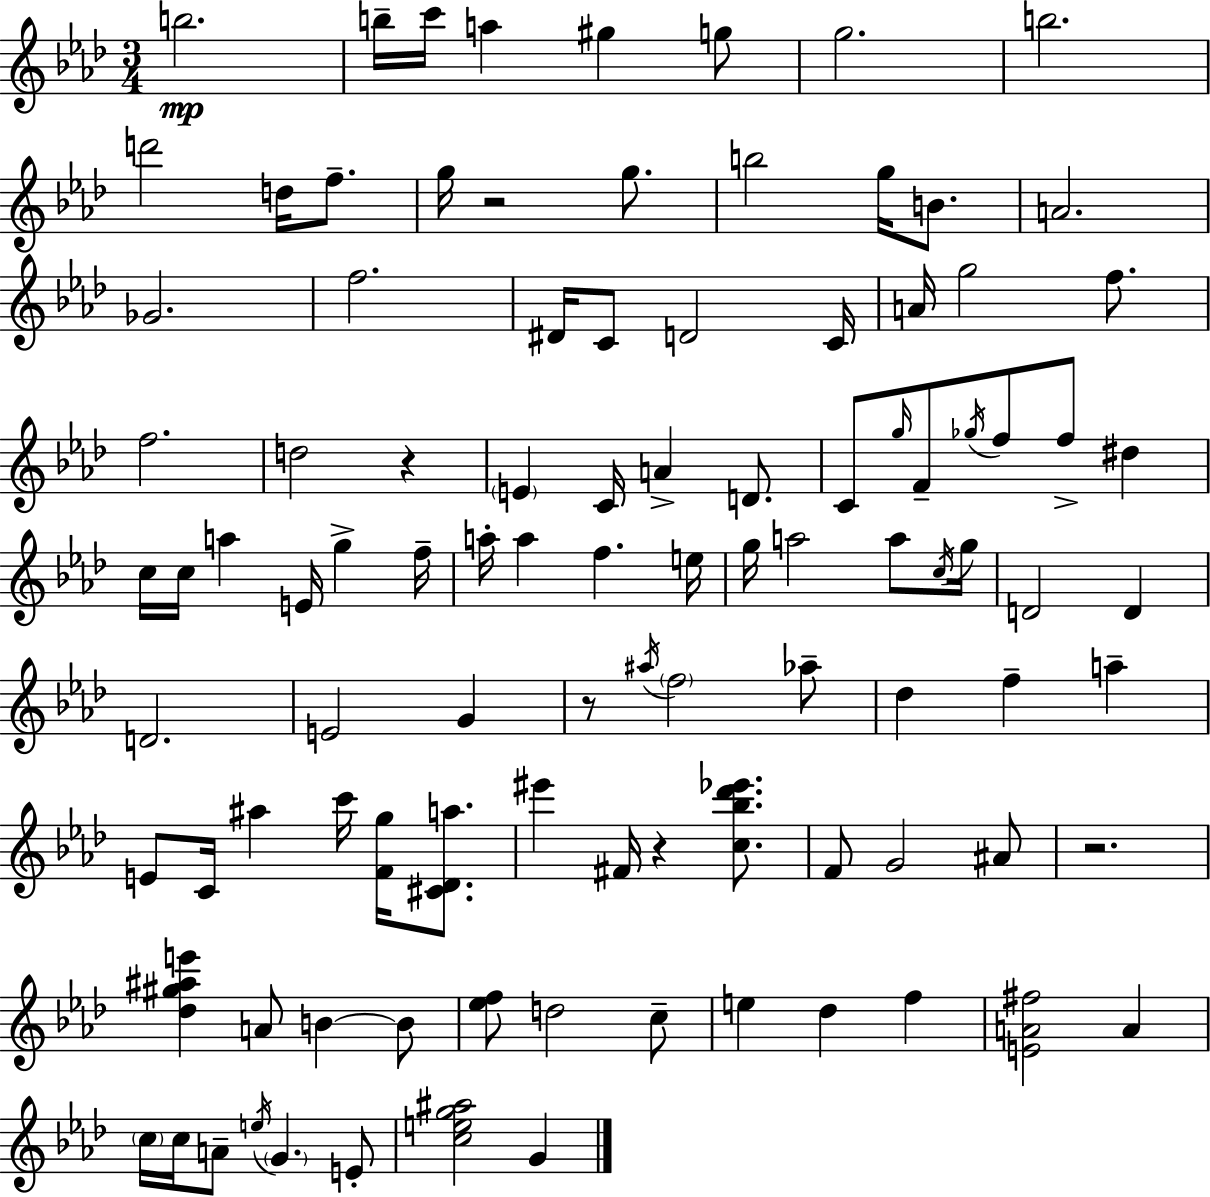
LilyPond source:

{
  \clef treble
  \numericTimeSignature
  \time 3/4
  \key aes \major
  b''2.\mp | b''16-- c'''16 a''4 gis''4 g''8 | g''2. | b''2. | \break d'''2 d''16 f''8.-- | g''16 r2 g''8. | b''2 g''16 b'8. | a'2. | \break ges'2. | f''2. | dis'16 c'8 d'2 c'16 | a'16 g''2 f''8. | \break f''2. | d''2 r4 | \parenthesize e'4 c'16 a'4-> d'8. | c'8 \grace { g''16 } f'8-- \acciaccatura { ges''16 } f''8 f''8-> dis''4 | \break c''16 c''16 a''4 e'16 g''4-> f''16-- | a''16-. a''4 f''4. e''16 | g''16 a''2 a''8 \acciaccatura { c''16 } g''16 | d'2 d'4 | \break d'2. | e'2 g'4 | r8 \acciaccatura { ais''16 } \parenthesize f''2 aes''8-- | des''4 f''4-- a''4-- | \break e'8 c'16 ais''4 c'''16 <f' g''>16 <cis' des' a''>8. | eis'''4 fis'16 r4 <c'' bes'' des''' ees'''>8. | f'8 g'2 ais'8 | r2. | \break <des'' gis'' ais'' e'''>4 a'8 b'4~ b'8 | <ees'' f''>8 d''2 c''8-- | e''4 des''4 f''4 | <e' a' fis''>2 a'4 | \break \parenthesize c''16 c''16 a'8-- \acciaccatura { e''16 } \parenthesize g'4. e'8-. | <c'' e'' g'' ais''>2 g'4 | \bar "|."
}